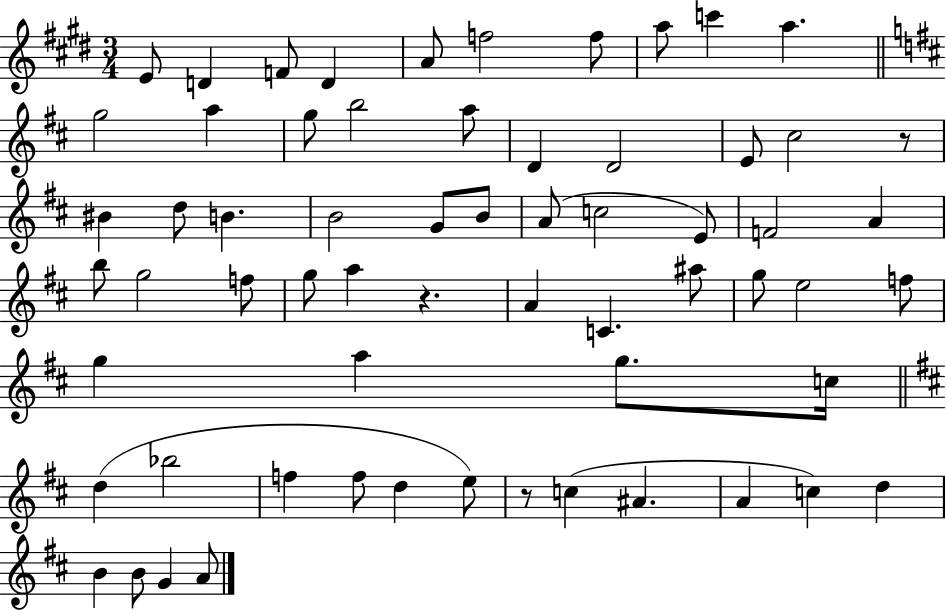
X:1
T:
M:3/4
L:1/8
K:E
E =D2 =F =D2 | A =f4 =f | a =c'2 a3 ||
K:D
g4 a2 | g b4 a | D2 D4 | E c4 z |
^B2 d =B3 | B4 G B | (A =c4 E) | =F4 A2 |
b g4 =f | g a2 z3 | A2 =C3 ^a | g e4 =f |
g2 a2 g3/2 =c/2 ||
K:Bm
(d2 _b4 | =f2 =f d2 e) | z (=c2 ^A3 | A2 =c2) d2 |
B2 B G2 A |]